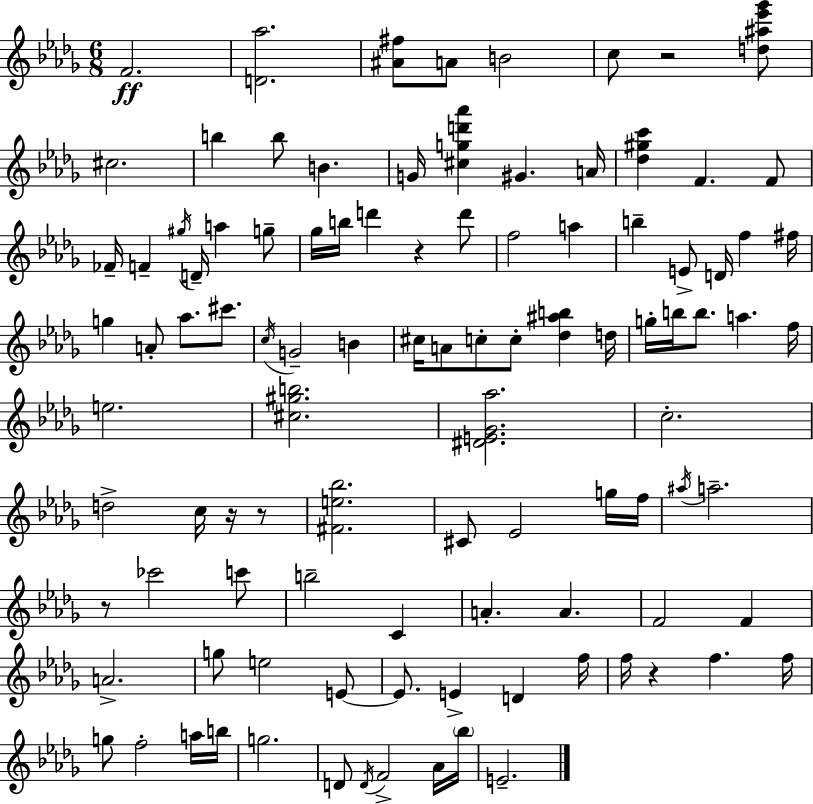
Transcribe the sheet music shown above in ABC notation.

X:1
T:
M:6/8
L:1/8
K:Bbm
!ff!F6 | [=Da]6 | [^A^f] =A =B4 | c z4 [=d^ae'g'] |
^c6 | =b2 =b =B3 | =G/2 [^c=g=d'a']2 ^G3 =A/2 | [d^gc']2 F3 F |
!tenuto!_F/2 !tenuto!=F2 {/^g/2} !tenuto!=D/2 =a2 !tenuto!=g | g/2 =b/2 =d'2 z2 =d' | f4 =a2 | !tenuto!=b2 !accent!=E =D/2 f2 ^f/2 |
=g2 .=A _a3/2 ^c'3/2 | {/c/2} !tenuto!=G4 =B2 | ^c/2 =A .=c .=c [d^a=b]2 =d/2 | .=g/2 =b/2 =b3/2 =a3 f/2 |
=e6 | [^c^g=b]6 | [^D=EGa]6 | .c6 |
!accent!=d4 c/2 z/2 z | [^F=eb]6 | ^C E4 =g/2 f/2 | {/^a/2} !tenuto!=a6 |
z _c'4 =c' | !tenuto!=b4 C2 | .=A3 =A3 | F4 F2 |
!accent!=A6 | =g =e4 =E- | =E3/2 !accent!=E2 =D2 f/2 | f/2 z2 f3 f/2 |
=g .f4 =a/2 =b/2 | =g6 | =D {/=D/2} !accent!F4 A/2 b/2 | !tenuto!=E6 |]